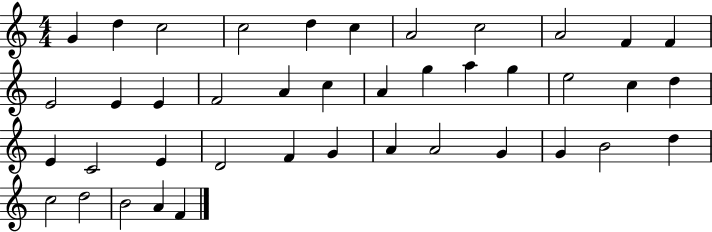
{
  \clef treble
  \numericTimeSignature
  \time 4/4
  \key c \major
  g'4 d''4 c''2 | c''2 d''4 c''4 | a'2 c''2 | a'2 f'4 f'4 | \break e'2 e'4 e'4 | f'2 a'4 c''4 | a'4 g''4 a''4 g''4 | e''2 c''4 d''4 | \break e'4 c'2 e'4 | d'2 f'4 g'4 | a'4 a'2 g'4 | g'4 b'2 d''4 | \break c''2 d''2 | b'2 a'4 f'4 | \bar "|."
}